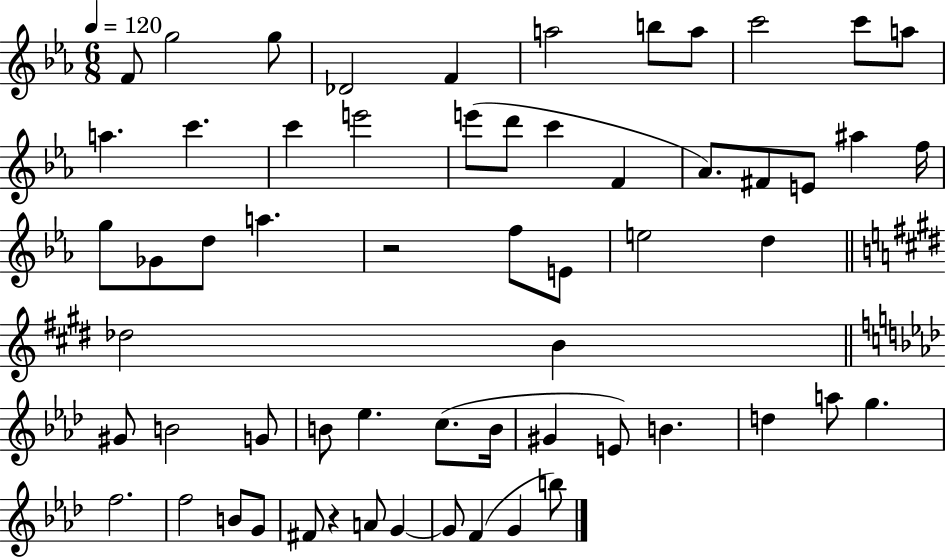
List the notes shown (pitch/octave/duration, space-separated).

F4/e G5/h G5/e Db4/h F4/q A5/h B5/e A5/e C6/h C6/e A5/e A5/q. C6/q. C6/q E6/h E6/e D6/e C6/q F4/q Ab4/e. F#4/e E4/e A#5/q F5/s G5/e Gb4/e D5/e A5/q. R/h F5/e E4/e E5/h D5/q Db5/h B4/q G#4/e B4/h G4/e B4/e Eb5/q. C5/e. B4/s G#4/q E4/e B4/q. D5/q A5/e G5/q. F5/h. F5/h B4/e G4/e F#4/e R/q A4/e G4/q G4/e F4/q G4/q B5/e